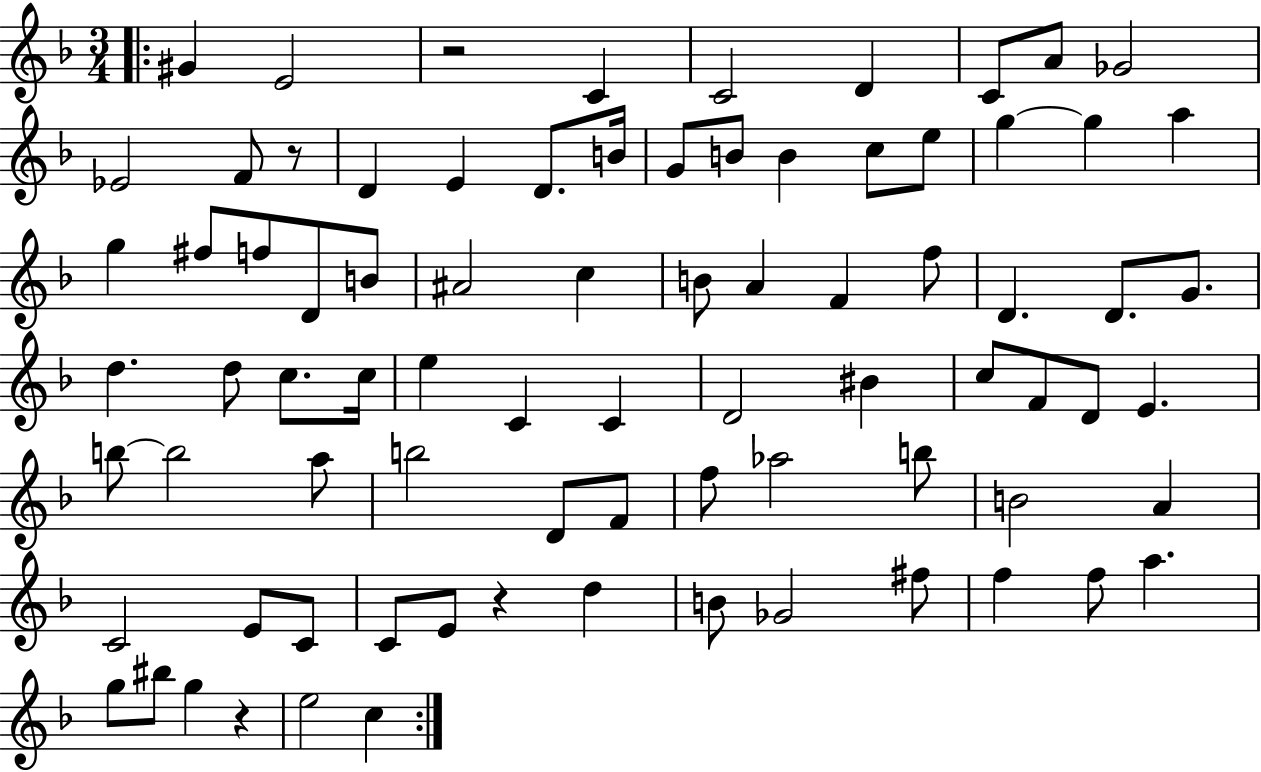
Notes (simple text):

G#4/q E4/h R/h C4/q C4/h D4/q C4/e A4/e Gb4/h Eb4/h F4/e R/e D4/q E4/q D4/e. B4/s G4/e B4/e B4/q C5/e E5/e G5/q G5/q A5/q G5/q F#5/e F5/e D4/e B4/e A#4/h C5/q B4/e A4/q F4/q F5/e D4/q. D4/e. G4/e. D5/q. D5/e C5/e. C5/s E5/q C4/q C4/q D4/h B#4/q C5/e F4/e D4/e E4/q. B5/e B5/h A5/e B5/h D4/e F4/e F5/e Ab5/h B5/e B4/h A4/q C4/h E4/e C4/e C4/e E4/e R/q D5/q B4/e Gb4/h F#5/e F5/q F5/e A5/q. G5/e B#5/e G5/q R/q E5/h C5/q